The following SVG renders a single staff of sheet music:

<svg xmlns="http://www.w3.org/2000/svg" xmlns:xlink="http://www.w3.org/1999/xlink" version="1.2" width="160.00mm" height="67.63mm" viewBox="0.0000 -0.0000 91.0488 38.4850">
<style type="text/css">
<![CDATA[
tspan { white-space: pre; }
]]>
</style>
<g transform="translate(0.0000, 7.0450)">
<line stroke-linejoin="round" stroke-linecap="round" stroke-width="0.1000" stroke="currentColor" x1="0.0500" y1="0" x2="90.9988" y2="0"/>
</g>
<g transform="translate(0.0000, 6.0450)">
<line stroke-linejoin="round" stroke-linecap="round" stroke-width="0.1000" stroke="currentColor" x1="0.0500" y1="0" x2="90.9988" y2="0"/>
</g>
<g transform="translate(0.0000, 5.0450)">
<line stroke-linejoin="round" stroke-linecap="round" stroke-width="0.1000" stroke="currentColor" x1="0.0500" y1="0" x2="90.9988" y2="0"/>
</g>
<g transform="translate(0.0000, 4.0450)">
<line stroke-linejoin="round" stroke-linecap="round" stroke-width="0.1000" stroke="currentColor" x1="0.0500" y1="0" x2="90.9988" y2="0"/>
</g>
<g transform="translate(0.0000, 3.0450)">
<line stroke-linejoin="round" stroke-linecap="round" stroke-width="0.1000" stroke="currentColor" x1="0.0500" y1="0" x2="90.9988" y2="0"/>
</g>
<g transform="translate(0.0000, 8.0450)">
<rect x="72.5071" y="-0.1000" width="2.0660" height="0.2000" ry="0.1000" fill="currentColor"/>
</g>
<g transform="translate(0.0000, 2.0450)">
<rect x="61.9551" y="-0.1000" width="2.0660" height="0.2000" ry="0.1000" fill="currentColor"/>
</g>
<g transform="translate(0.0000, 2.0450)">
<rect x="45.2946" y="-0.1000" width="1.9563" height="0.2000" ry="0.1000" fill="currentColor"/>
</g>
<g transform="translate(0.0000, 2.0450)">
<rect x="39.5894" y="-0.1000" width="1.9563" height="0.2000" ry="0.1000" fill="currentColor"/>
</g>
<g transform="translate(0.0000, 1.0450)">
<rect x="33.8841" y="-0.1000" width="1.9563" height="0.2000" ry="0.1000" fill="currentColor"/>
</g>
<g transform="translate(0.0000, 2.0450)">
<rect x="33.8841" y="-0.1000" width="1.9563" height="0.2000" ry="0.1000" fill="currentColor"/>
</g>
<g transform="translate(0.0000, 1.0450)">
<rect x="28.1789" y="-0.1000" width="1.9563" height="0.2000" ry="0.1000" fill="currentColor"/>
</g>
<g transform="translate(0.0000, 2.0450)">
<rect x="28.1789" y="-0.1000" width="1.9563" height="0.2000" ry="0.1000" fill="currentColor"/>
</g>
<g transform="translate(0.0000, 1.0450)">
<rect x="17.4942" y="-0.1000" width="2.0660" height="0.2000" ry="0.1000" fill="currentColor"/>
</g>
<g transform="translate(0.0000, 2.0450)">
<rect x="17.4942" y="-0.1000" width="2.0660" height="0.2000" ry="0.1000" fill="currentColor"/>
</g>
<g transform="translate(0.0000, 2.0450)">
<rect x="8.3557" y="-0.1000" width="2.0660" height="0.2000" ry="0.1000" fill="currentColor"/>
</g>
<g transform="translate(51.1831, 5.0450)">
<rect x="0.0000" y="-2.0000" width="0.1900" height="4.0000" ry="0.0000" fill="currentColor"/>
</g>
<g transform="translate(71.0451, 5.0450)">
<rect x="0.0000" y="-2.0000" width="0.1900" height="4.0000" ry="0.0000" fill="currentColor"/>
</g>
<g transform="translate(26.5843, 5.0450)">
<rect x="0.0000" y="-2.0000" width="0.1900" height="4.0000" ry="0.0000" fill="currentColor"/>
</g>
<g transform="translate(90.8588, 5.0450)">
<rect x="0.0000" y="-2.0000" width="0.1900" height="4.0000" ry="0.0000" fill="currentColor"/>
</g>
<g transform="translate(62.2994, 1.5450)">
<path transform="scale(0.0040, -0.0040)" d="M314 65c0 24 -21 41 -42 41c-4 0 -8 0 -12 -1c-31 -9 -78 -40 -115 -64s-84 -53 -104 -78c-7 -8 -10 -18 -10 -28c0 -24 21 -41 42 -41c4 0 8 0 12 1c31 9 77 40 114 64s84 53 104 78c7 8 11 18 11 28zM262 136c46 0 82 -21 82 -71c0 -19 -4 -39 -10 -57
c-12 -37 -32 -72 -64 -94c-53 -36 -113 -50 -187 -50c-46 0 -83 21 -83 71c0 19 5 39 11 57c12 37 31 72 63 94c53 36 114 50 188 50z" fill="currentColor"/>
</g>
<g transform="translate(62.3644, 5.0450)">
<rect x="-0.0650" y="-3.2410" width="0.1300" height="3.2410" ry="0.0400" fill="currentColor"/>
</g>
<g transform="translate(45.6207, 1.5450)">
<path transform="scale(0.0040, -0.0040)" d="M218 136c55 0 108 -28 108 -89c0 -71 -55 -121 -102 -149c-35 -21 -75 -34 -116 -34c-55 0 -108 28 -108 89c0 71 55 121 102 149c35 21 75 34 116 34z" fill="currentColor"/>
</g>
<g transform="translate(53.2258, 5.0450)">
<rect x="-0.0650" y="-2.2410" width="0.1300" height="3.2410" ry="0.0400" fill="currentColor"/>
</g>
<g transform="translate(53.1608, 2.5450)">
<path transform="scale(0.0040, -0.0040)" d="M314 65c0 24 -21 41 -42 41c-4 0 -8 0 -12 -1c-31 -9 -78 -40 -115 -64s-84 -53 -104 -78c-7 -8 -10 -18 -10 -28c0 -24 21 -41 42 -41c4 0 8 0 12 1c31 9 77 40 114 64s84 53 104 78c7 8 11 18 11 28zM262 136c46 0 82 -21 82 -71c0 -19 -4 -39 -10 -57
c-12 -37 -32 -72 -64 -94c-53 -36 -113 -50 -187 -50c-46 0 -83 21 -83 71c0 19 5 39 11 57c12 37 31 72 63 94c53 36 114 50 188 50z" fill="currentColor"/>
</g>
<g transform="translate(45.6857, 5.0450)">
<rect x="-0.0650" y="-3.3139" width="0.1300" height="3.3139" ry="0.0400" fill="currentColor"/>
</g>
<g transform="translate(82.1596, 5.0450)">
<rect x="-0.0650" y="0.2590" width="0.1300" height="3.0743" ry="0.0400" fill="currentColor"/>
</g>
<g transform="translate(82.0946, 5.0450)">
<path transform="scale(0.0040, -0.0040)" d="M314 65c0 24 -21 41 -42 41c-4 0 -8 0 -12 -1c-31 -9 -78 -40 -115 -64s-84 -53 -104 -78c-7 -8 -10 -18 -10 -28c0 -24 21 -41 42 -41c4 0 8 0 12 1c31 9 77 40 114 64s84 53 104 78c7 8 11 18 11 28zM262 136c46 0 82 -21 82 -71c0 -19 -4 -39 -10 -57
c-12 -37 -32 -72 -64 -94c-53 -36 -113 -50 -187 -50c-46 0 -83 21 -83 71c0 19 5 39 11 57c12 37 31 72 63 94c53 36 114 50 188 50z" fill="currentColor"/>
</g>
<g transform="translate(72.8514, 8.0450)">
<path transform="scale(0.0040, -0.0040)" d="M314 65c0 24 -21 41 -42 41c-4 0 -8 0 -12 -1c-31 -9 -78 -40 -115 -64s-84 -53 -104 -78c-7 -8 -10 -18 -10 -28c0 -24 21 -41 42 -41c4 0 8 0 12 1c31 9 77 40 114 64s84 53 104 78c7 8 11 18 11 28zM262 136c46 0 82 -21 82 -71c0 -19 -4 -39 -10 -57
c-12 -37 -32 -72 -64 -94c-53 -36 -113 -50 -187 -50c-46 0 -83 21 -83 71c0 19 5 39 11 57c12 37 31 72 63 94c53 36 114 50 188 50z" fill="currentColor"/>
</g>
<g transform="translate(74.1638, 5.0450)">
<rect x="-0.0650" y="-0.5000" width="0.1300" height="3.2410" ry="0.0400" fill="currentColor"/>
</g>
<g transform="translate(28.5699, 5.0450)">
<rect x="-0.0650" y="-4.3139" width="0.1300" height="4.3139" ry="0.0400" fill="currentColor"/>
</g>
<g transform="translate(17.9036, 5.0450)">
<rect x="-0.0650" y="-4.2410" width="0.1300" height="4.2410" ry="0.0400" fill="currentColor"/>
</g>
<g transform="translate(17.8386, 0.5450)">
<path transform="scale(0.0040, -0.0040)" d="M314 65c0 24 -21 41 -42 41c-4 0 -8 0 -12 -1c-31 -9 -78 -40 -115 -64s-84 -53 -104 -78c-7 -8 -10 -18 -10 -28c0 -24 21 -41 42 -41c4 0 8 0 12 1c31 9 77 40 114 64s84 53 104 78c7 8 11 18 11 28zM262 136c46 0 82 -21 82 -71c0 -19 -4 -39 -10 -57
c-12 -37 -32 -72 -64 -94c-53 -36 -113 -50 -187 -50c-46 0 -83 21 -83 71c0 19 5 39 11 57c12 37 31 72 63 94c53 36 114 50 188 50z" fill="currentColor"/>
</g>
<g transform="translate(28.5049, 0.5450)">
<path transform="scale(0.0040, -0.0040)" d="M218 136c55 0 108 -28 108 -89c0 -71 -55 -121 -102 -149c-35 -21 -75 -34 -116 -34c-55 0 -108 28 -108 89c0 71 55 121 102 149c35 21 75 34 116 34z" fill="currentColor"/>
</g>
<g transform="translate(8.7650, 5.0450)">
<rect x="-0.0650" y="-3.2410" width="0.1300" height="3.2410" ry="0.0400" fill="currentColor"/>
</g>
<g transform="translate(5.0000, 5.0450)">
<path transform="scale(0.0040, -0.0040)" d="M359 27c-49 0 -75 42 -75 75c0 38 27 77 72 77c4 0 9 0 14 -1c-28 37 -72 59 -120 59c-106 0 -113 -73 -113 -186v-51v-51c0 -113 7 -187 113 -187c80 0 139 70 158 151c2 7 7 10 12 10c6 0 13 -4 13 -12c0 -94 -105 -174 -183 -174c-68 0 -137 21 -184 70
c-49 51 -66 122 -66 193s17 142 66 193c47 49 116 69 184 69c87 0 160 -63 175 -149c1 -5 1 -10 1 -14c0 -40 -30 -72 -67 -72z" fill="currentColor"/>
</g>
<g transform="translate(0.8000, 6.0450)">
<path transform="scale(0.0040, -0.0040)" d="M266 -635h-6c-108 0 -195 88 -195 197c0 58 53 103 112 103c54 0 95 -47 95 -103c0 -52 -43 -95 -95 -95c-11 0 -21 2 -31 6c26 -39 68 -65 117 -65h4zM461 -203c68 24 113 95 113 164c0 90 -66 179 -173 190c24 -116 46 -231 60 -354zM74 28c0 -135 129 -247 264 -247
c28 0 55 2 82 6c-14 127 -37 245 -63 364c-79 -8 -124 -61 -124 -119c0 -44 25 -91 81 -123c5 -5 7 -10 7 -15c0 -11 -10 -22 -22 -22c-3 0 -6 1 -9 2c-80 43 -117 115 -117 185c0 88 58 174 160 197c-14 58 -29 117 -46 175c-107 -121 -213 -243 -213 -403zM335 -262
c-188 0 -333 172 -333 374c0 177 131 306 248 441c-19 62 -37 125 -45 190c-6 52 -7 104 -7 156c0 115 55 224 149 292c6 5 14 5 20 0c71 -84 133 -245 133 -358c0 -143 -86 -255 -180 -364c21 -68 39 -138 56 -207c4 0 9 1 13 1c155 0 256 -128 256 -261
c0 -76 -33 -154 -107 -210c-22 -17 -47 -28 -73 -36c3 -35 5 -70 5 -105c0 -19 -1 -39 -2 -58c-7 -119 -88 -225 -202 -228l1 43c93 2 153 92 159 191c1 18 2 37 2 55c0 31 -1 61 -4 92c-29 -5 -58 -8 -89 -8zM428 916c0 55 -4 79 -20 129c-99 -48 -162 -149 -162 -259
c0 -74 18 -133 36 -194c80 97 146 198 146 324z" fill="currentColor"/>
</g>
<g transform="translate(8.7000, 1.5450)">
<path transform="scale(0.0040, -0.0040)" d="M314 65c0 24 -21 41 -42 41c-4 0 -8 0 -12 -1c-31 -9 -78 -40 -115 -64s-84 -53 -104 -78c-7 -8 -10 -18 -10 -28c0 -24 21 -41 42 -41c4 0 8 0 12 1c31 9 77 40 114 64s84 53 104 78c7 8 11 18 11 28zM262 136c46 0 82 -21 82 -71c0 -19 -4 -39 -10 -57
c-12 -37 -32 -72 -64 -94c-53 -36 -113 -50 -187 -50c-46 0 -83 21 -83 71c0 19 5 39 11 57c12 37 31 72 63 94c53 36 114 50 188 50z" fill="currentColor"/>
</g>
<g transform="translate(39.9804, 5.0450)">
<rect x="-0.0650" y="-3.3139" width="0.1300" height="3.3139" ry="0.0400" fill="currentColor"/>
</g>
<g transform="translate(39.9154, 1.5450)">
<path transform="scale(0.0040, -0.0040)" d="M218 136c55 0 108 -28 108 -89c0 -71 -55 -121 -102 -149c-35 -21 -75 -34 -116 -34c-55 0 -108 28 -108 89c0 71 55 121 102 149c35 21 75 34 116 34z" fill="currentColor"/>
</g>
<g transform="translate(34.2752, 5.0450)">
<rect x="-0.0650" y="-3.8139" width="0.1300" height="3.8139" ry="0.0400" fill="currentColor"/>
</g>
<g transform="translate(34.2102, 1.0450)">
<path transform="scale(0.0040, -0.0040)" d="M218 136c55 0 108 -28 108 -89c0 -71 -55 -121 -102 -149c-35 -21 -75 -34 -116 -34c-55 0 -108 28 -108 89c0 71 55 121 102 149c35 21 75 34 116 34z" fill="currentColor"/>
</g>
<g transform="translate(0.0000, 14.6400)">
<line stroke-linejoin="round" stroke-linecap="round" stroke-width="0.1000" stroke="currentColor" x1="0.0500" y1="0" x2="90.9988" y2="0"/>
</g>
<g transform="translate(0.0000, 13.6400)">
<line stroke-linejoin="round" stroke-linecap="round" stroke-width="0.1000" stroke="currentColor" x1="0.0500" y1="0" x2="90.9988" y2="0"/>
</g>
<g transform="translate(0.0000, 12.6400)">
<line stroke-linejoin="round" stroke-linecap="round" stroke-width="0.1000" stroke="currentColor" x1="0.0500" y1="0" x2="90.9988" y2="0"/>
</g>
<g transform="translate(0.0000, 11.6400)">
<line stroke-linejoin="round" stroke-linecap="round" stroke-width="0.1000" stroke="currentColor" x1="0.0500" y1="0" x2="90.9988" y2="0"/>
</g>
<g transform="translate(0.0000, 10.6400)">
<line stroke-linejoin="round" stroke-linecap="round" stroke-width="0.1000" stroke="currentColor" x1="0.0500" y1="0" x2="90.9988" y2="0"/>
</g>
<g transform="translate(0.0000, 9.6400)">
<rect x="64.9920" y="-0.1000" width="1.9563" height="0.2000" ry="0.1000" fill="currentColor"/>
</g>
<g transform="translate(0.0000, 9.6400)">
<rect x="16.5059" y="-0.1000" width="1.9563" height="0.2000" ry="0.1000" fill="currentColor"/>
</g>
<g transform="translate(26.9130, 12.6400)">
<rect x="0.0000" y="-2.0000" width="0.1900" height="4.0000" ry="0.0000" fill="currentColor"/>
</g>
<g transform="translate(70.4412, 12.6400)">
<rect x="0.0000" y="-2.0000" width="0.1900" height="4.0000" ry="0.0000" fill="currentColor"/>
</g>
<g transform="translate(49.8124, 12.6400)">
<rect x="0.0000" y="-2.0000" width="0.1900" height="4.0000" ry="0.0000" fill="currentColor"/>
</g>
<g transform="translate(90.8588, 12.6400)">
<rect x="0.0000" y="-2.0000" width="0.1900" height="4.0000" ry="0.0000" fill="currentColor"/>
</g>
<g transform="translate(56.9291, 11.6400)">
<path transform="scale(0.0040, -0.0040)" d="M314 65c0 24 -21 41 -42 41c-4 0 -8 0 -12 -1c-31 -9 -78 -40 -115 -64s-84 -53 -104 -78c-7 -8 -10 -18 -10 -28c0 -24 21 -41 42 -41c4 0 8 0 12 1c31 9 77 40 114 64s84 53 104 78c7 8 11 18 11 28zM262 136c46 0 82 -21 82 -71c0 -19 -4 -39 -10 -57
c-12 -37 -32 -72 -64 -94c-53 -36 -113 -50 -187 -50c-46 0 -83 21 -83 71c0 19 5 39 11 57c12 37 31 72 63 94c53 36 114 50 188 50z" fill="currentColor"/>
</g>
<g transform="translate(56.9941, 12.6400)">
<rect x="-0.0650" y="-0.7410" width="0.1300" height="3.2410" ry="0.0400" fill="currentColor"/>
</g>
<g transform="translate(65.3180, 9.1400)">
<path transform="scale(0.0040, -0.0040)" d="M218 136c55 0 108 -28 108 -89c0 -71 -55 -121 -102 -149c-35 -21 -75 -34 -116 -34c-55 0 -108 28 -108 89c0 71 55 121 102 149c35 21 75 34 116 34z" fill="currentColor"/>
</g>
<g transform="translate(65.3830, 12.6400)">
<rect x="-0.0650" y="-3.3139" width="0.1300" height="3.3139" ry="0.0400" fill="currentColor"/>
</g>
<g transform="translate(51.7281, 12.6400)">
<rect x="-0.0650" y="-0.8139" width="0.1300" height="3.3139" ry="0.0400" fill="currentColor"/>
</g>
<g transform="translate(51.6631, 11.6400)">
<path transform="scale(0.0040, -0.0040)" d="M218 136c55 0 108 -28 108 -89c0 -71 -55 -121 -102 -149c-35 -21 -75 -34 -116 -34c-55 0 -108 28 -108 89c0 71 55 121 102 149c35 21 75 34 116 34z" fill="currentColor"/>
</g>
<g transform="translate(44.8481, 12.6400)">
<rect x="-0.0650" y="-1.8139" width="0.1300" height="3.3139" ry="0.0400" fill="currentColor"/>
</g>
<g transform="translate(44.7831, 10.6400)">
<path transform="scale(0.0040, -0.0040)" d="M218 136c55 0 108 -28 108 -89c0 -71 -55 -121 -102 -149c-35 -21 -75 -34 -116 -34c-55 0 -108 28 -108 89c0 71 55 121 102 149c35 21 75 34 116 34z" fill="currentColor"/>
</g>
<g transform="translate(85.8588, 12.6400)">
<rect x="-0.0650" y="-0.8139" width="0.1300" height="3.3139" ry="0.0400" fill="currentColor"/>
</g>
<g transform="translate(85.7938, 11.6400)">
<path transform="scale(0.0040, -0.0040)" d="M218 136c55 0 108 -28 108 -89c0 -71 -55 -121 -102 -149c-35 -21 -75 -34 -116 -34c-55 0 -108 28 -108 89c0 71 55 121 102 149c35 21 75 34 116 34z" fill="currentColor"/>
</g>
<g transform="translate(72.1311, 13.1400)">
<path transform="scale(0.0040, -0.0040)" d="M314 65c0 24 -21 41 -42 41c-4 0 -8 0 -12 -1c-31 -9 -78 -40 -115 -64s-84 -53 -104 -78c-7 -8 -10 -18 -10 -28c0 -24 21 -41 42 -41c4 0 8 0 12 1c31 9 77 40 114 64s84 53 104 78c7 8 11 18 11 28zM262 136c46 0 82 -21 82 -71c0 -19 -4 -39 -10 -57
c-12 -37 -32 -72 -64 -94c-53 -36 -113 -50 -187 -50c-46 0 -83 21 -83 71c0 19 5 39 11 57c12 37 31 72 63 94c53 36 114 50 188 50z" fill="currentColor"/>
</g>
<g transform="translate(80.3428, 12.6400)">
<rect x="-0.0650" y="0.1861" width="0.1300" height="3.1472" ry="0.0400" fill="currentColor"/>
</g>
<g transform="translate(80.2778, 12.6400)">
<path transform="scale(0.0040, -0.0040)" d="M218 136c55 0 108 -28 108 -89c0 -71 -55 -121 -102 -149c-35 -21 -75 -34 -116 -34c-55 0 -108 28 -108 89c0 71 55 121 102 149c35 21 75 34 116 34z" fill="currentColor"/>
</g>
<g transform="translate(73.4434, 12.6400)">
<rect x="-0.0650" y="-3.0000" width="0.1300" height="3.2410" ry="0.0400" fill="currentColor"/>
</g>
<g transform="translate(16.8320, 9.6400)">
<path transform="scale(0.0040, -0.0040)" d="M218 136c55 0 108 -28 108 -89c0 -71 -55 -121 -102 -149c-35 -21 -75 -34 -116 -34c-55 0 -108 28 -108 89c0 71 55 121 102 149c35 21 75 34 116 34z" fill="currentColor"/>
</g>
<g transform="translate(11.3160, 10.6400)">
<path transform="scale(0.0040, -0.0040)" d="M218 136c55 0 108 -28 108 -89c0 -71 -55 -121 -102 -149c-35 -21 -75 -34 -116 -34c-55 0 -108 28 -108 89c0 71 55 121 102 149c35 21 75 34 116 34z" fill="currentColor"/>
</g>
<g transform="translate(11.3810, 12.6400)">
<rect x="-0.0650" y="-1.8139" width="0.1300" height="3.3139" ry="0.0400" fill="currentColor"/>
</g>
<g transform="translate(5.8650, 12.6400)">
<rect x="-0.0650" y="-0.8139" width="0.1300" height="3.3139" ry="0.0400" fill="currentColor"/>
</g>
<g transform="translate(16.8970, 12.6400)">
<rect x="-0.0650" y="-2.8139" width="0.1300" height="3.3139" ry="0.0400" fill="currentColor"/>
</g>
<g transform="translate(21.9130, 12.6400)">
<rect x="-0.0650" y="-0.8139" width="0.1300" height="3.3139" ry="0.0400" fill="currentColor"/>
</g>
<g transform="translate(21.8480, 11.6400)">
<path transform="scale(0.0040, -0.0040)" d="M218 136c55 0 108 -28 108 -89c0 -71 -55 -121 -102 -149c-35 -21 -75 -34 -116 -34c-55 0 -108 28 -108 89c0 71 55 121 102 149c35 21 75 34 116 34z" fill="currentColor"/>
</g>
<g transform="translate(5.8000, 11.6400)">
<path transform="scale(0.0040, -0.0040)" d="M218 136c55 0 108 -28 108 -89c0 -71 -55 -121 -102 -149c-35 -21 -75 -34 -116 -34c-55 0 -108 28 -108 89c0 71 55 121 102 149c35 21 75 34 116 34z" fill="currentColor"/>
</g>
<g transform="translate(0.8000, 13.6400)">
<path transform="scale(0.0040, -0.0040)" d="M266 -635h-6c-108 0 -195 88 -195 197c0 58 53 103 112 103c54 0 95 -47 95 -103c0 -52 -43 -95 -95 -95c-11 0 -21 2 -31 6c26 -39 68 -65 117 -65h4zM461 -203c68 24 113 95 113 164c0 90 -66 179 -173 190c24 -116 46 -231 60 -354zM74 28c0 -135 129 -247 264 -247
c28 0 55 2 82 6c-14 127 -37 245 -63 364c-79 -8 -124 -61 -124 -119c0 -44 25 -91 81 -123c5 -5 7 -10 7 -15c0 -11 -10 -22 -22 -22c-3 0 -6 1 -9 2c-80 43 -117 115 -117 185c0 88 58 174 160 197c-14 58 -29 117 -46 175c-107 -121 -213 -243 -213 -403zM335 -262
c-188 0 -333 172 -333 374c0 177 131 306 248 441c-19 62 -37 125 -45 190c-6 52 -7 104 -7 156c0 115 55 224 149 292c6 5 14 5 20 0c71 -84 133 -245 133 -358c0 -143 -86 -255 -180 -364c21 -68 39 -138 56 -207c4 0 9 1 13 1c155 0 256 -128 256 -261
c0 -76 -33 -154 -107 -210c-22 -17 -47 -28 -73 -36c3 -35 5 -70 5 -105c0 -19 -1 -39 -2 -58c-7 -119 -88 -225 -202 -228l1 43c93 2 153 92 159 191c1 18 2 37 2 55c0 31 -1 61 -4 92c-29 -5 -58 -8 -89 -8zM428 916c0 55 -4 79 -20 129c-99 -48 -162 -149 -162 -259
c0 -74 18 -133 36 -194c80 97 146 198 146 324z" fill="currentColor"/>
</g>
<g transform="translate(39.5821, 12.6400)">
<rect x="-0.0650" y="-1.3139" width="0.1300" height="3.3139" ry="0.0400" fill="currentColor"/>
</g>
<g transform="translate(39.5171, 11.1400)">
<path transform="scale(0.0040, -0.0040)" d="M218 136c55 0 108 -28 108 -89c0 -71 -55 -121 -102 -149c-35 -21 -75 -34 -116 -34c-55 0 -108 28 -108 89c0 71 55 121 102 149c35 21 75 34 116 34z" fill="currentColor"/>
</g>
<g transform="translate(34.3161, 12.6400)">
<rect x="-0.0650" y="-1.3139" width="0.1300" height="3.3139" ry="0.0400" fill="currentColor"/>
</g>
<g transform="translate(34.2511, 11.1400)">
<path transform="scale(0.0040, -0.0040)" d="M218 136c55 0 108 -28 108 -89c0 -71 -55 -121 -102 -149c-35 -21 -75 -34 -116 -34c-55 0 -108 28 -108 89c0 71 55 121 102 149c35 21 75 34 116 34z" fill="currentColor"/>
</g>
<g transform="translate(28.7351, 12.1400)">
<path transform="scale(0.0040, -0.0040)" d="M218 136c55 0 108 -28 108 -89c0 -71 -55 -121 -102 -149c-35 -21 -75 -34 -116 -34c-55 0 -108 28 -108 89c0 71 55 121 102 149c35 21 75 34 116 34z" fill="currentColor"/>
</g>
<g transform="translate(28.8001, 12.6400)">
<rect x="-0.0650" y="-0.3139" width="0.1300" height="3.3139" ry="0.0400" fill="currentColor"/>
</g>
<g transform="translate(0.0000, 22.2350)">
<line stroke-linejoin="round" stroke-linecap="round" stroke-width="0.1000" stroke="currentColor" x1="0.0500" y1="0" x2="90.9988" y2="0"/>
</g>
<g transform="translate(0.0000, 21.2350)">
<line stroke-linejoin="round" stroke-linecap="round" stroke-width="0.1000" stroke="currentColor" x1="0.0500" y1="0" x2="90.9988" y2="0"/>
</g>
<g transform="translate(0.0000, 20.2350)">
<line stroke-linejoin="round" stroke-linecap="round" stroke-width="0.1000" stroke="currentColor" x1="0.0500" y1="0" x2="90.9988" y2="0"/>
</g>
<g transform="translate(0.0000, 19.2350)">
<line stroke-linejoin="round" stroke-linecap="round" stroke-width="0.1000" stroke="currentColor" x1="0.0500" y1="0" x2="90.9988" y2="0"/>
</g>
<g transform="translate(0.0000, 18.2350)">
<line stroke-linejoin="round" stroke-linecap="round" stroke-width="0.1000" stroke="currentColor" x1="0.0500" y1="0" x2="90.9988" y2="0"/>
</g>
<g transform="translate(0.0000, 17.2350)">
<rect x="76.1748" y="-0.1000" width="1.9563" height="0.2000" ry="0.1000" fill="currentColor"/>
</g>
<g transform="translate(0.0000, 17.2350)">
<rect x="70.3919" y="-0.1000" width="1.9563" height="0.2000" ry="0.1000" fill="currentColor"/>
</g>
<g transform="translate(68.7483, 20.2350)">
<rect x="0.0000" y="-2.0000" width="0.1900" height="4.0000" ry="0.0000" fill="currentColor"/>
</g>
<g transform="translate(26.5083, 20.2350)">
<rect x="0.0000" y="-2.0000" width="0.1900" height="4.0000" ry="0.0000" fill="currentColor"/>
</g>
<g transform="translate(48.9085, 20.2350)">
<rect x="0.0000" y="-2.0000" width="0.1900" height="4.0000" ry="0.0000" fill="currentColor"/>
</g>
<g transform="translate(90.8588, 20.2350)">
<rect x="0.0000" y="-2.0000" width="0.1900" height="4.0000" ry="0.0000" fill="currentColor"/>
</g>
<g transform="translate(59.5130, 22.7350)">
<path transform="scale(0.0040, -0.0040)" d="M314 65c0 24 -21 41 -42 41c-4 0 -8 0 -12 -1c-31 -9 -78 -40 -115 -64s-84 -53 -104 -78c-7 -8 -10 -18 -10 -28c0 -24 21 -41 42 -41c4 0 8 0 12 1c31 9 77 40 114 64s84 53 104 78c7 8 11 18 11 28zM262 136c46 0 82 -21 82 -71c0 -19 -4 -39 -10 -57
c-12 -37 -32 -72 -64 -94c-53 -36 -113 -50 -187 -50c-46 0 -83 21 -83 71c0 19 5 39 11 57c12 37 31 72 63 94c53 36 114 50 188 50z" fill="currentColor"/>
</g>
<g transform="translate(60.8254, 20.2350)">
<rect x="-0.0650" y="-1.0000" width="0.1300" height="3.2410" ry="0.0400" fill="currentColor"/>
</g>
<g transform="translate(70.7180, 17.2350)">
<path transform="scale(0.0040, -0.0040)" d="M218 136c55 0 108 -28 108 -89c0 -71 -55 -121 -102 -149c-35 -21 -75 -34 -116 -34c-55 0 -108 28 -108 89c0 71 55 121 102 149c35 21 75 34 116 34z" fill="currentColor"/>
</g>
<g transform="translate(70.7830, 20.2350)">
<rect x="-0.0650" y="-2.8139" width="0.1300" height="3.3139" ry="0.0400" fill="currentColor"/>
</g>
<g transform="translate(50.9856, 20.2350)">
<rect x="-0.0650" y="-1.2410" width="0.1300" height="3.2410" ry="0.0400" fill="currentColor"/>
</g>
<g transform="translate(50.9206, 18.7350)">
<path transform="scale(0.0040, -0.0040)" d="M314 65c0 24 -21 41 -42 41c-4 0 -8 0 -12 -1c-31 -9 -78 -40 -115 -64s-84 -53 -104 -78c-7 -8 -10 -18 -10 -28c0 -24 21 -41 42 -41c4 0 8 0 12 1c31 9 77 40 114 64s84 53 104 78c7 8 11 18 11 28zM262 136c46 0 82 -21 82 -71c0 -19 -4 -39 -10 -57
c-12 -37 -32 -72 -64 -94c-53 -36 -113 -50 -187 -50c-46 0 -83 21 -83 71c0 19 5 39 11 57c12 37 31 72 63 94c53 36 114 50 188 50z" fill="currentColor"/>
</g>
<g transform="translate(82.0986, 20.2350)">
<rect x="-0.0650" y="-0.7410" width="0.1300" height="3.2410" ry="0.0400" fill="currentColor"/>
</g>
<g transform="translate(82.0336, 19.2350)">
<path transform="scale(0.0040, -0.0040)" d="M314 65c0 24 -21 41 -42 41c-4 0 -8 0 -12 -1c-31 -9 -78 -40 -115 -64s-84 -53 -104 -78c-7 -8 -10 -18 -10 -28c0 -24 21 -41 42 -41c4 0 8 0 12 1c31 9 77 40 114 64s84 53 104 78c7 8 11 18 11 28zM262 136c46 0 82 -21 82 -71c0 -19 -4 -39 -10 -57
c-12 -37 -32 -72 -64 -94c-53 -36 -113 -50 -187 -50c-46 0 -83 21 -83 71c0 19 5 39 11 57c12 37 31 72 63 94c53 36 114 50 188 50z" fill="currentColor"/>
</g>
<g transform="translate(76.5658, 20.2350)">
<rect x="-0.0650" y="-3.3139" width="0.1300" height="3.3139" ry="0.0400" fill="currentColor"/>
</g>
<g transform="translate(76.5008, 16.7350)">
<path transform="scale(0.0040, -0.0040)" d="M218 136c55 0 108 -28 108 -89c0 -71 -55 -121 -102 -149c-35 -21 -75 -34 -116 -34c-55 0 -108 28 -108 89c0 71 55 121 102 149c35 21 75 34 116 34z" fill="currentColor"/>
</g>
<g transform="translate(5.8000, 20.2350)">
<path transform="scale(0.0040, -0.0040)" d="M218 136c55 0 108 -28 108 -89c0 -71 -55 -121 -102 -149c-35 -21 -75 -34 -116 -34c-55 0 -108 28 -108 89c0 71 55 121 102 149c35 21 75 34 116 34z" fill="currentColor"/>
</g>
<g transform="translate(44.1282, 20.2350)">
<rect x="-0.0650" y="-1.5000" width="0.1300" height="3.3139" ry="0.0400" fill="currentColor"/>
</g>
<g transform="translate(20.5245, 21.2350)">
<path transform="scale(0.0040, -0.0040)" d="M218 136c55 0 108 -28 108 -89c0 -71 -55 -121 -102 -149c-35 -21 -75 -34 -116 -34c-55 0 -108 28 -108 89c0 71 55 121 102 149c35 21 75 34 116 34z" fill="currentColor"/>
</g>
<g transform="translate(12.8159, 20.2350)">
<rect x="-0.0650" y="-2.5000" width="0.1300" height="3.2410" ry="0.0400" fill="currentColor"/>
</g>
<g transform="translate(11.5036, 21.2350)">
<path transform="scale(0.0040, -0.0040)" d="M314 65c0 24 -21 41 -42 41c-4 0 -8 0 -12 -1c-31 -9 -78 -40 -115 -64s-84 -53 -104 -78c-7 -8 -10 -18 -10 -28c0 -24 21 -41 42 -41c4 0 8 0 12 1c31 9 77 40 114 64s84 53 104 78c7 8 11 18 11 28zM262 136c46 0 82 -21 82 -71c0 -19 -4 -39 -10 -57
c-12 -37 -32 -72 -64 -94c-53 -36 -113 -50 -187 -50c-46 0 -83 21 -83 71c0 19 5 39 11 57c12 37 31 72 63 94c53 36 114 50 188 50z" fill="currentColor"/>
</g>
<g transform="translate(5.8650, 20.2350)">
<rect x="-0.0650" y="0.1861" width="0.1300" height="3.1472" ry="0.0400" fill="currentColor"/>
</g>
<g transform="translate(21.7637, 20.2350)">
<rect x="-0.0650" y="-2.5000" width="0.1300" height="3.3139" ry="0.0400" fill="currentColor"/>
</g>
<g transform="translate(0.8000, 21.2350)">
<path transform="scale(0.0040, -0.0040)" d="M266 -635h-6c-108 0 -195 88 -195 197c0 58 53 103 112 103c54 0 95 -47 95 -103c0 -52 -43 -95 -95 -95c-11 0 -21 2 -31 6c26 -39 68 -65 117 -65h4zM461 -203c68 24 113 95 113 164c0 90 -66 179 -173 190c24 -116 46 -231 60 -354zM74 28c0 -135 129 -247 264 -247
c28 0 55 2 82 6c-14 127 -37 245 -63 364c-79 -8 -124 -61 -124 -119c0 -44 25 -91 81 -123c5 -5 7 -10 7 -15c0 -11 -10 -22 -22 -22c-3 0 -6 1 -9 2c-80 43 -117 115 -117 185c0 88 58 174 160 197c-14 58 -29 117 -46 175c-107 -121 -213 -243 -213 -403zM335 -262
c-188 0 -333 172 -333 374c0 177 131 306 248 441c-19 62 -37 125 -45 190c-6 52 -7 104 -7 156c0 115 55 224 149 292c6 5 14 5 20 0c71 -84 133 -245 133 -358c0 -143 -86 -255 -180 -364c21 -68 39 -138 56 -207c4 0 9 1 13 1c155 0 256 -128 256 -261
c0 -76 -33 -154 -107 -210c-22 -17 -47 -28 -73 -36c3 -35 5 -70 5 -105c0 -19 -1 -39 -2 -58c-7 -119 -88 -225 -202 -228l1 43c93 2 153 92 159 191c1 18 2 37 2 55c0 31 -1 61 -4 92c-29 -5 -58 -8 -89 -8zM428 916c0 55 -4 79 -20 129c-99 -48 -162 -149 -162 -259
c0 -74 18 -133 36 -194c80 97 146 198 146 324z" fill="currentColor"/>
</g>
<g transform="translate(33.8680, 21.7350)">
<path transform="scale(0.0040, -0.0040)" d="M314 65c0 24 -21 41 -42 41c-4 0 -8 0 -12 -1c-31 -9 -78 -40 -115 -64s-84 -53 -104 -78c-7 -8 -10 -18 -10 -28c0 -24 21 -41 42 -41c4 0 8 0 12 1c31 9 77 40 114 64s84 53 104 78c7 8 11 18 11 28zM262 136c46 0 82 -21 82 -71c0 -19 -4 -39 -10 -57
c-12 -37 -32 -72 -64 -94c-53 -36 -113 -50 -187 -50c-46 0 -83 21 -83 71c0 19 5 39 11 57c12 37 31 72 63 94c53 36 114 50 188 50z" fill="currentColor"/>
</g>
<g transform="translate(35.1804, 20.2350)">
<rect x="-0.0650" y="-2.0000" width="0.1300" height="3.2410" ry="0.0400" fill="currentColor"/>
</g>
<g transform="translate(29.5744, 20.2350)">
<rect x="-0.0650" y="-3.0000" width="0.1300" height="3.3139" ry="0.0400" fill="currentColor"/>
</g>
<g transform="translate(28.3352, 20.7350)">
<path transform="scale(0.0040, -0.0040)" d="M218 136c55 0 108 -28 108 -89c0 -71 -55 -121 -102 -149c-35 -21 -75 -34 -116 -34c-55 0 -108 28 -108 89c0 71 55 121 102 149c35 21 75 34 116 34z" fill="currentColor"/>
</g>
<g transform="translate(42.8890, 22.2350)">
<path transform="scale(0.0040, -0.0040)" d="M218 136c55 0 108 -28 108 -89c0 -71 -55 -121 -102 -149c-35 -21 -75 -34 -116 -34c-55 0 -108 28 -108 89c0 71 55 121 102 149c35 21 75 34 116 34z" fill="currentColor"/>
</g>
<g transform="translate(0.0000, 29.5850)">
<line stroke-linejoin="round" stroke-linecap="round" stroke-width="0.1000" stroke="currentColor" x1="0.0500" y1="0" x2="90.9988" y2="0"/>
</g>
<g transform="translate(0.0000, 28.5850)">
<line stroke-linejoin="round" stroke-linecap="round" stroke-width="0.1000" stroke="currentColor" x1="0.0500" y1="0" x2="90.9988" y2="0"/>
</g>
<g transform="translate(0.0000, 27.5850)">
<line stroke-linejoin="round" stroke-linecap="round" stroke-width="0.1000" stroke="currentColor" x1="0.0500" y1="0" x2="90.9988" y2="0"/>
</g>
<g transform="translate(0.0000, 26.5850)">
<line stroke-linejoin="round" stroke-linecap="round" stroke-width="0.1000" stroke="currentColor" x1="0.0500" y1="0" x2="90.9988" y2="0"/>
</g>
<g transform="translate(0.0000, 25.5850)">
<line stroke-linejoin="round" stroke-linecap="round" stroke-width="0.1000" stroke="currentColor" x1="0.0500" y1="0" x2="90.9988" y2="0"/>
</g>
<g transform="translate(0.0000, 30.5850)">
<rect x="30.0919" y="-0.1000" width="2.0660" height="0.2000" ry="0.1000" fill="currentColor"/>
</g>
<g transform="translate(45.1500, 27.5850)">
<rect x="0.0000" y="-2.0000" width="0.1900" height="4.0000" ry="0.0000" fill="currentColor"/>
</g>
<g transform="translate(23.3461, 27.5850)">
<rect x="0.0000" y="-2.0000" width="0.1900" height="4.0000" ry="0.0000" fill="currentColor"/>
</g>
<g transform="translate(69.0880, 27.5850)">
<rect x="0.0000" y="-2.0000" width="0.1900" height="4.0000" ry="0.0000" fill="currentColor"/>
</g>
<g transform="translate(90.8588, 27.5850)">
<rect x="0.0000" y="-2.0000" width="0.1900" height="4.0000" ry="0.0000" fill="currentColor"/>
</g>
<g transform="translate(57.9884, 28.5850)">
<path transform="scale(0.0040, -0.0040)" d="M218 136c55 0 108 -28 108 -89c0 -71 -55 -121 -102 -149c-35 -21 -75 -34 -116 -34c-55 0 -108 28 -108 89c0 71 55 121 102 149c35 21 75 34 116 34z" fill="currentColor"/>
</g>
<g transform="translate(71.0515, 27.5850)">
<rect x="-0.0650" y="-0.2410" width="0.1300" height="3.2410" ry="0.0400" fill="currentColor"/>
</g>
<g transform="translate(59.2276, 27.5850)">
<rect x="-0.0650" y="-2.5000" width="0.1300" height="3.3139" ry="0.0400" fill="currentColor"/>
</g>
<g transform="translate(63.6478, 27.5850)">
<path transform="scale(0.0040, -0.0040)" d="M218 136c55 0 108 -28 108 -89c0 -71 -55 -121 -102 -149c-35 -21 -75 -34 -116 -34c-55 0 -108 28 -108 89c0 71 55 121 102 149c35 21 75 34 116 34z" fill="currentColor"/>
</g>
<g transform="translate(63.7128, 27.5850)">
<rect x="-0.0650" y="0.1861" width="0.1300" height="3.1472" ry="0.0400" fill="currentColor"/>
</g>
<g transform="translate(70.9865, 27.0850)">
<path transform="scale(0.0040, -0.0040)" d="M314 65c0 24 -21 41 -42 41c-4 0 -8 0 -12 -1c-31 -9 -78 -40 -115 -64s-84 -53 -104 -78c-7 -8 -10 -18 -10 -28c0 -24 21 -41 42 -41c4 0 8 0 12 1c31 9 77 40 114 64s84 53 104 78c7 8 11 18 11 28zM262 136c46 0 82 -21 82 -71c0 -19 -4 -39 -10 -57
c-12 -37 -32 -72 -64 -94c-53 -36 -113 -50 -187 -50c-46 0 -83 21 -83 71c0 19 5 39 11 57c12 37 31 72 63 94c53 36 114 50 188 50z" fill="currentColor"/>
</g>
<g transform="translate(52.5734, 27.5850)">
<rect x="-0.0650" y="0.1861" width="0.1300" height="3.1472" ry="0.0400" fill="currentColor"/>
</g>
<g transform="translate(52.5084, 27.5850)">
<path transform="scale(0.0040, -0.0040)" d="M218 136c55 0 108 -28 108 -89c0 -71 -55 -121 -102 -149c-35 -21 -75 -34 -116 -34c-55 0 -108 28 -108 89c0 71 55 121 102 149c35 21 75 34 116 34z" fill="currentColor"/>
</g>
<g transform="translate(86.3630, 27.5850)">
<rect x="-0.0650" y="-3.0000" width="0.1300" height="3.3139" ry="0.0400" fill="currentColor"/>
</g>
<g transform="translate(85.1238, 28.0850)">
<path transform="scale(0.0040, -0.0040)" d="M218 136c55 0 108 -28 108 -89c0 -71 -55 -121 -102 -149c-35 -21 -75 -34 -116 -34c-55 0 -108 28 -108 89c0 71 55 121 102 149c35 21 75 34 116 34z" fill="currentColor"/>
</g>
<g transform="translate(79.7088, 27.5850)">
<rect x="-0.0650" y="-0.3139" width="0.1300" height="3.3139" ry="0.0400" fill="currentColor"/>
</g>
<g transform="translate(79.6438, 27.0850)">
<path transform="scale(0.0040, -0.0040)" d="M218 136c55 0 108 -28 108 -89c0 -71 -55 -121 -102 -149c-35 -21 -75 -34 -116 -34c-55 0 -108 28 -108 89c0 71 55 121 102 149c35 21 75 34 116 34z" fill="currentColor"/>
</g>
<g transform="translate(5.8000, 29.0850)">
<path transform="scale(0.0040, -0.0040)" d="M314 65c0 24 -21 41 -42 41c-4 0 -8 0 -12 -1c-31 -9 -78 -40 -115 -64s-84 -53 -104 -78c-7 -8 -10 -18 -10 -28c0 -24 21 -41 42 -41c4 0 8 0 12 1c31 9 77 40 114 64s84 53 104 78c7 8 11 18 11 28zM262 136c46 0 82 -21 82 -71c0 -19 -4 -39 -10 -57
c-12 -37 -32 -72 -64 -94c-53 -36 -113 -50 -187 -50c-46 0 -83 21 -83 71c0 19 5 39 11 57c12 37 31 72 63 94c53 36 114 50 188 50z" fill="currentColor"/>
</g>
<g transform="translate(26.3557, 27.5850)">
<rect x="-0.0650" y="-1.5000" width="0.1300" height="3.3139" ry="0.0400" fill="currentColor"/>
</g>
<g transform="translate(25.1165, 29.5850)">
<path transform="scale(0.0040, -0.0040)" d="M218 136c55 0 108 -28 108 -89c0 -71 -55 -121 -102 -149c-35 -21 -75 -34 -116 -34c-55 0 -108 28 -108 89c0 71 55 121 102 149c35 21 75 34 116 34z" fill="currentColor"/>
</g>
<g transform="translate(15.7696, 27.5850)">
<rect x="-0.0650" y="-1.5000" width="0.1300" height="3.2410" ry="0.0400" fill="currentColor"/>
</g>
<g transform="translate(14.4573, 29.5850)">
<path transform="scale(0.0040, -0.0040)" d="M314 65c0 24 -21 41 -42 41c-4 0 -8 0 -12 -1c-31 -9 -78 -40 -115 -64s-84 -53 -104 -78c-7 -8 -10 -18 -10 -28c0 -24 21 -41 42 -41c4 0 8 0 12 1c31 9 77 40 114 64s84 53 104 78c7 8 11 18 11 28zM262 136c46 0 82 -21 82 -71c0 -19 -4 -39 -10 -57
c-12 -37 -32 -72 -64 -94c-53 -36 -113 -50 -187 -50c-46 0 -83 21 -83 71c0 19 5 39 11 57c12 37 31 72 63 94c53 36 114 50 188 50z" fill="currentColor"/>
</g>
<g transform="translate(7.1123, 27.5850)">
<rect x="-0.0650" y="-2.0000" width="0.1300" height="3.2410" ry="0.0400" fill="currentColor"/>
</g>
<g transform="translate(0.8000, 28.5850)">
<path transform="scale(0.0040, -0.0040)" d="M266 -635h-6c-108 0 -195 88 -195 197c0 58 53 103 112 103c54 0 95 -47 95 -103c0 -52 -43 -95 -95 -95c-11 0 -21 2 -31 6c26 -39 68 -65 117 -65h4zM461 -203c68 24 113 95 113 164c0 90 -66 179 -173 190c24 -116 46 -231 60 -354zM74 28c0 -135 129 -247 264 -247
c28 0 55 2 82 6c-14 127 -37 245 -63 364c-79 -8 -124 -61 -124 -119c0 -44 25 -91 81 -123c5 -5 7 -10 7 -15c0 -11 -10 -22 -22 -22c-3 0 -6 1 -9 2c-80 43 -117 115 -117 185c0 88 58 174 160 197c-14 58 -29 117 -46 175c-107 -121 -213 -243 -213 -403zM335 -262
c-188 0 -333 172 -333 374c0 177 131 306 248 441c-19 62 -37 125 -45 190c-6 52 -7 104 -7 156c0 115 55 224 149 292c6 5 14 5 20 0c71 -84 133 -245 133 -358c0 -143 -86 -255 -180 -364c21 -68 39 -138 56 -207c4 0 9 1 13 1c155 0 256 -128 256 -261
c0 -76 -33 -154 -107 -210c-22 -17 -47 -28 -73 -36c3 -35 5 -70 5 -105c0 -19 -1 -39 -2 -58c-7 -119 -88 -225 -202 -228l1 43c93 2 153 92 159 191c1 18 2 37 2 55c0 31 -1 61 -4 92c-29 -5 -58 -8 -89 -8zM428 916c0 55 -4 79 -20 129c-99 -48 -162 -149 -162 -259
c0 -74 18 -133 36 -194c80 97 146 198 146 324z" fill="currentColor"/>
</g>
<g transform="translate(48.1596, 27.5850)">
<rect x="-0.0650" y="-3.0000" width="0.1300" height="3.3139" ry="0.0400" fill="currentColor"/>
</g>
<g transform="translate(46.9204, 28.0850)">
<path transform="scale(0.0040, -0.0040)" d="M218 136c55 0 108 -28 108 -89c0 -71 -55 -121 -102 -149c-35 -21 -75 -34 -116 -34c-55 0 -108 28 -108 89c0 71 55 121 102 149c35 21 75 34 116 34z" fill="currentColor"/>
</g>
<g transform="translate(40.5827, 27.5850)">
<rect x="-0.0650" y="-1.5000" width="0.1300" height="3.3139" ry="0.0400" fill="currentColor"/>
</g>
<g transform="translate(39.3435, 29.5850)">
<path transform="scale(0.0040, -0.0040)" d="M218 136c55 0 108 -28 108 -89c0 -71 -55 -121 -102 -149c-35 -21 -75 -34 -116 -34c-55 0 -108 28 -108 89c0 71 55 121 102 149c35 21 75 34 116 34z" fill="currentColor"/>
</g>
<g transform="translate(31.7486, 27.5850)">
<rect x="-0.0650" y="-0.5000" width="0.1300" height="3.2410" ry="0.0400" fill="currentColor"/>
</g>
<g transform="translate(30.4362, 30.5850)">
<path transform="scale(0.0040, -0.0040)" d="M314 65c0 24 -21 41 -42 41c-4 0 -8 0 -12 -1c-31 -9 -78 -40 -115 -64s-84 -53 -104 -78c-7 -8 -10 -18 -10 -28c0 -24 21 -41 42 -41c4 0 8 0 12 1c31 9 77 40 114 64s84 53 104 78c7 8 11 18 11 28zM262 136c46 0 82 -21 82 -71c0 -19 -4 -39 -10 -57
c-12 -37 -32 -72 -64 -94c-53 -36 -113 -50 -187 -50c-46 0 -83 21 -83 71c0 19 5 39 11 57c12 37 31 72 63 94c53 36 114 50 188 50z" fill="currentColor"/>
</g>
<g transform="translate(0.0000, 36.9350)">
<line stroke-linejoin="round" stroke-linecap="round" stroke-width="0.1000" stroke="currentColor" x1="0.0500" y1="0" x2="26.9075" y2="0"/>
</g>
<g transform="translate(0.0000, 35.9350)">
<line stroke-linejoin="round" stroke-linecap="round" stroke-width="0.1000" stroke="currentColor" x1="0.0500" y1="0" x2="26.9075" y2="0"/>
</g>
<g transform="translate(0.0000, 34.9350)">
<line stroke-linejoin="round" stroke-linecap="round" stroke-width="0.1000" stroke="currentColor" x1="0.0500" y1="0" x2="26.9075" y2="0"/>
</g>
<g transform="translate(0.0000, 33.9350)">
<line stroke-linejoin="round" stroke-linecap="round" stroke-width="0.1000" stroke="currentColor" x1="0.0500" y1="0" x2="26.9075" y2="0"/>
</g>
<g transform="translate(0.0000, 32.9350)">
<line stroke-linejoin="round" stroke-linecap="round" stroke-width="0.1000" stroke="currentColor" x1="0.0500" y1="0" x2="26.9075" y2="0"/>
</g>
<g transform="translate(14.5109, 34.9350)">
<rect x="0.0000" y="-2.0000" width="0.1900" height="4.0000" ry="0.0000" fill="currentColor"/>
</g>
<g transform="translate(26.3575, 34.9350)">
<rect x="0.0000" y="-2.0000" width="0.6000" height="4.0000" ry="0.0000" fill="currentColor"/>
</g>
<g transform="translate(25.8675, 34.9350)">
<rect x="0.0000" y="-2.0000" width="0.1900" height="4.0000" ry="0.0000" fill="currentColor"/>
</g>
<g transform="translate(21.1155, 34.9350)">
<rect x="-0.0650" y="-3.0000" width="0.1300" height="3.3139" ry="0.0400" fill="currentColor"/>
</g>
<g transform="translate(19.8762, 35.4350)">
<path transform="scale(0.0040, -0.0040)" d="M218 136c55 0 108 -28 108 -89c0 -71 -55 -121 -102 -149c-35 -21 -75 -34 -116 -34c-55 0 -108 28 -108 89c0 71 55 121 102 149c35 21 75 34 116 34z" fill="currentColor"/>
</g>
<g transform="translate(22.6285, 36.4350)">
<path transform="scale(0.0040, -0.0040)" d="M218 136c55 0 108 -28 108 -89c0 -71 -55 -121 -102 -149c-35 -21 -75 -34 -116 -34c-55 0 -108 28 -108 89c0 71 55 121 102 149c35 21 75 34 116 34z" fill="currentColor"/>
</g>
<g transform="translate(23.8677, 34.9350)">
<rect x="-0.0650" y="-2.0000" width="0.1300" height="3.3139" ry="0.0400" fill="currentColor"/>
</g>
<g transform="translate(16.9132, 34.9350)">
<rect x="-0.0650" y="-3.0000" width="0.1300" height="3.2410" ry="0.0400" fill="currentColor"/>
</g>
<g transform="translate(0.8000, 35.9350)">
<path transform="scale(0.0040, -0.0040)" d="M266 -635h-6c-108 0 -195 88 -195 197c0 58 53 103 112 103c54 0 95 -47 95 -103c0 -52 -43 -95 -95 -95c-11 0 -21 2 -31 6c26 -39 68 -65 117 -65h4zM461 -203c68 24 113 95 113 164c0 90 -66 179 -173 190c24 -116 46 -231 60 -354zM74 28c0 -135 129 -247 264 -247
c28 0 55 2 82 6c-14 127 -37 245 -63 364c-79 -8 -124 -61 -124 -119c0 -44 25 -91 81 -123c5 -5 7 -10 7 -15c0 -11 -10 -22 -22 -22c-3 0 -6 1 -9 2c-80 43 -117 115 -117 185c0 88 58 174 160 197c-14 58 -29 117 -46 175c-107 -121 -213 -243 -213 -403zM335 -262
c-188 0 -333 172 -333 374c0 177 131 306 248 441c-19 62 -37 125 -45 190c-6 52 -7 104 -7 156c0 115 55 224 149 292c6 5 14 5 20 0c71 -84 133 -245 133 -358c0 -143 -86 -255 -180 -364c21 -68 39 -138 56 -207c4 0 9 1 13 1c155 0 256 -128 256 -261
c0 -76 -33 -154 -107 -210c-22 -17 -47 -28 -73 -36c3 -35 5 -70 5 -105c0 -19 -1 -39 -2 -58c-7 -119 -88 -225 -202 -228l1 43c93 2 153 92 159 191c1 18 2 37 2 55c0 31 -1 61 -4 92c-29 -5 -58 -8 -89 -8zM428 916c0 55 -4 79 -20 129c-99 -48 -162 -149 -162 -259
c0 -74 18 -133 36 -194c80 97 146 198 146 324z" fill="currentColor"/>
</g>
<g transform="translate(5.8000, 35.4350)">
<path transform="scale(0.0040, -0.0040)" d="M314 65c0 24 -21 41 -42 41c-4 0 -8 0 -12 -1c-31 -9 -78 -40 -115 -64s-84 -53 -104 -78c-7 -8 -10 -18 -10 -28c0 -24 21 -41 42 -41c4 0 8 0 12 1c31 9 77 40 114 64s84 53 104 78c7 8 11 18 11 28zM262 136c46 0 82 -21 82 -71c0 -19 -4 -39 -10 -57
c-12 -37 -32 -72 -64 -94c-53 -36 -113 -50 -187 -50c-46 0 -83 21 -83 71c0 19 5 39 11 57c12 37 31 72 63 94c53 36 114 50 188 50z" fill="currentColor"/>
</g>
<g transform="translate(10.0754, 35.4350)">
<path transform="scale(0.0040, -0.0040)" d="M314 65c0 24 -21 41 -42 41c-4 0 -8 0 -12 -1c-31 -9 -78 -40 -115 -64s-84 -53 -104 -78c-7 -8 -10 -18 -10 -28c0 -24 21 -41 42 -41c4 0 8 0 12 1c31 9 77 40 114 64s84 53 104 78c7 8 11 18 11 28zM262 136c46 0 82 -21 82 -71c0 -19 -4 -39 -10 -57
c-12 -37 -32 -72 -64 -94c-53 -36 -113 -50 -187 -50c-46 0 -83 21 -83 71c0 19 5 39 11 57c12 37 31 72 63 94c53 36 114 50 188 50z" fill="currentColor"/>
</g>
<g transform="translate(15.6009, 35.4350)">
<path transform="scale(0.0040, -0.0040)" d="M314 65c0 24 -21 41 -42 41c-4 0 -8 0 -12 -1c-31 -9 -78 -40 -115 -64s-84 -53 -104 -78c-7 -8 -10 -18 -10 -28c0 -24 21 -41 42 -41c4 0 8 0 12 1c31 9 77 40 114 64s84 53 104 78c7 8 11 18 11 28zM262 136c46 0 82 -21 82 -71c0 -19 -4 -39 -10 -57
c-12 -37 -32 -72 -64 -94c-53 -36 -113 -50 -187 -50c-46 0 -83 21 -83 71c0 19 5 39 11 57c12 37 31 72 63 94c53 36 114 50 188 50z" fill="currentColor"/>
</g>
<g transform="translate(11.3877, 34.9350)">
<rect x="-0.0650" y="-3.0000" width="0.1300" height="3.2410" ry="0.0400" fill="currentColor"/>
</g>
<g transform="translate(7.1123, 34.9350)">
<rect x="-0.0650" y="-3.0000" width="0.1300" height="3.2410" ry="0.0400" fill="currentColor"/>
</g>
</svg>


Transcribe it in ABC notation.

X:1
T:
M:C
L:1/8
K:C
b4 d'4 | d'2 c'2 b2 b2 | g4 b4 | C4 B4 |
d2 f2 a2 d2 | c2 e2 e2 f2 | d2 d4 b2 | A4 B2 d2 |
B2 G4 G2 | A2 F4 E2 | e4 D4 | a2 b2 d4 |
F4 E4 | E2 C4 E2 | A2 B2 G2 B2 | c4 c2 A2 |
A4 A4 | A4 A2 F2 |]